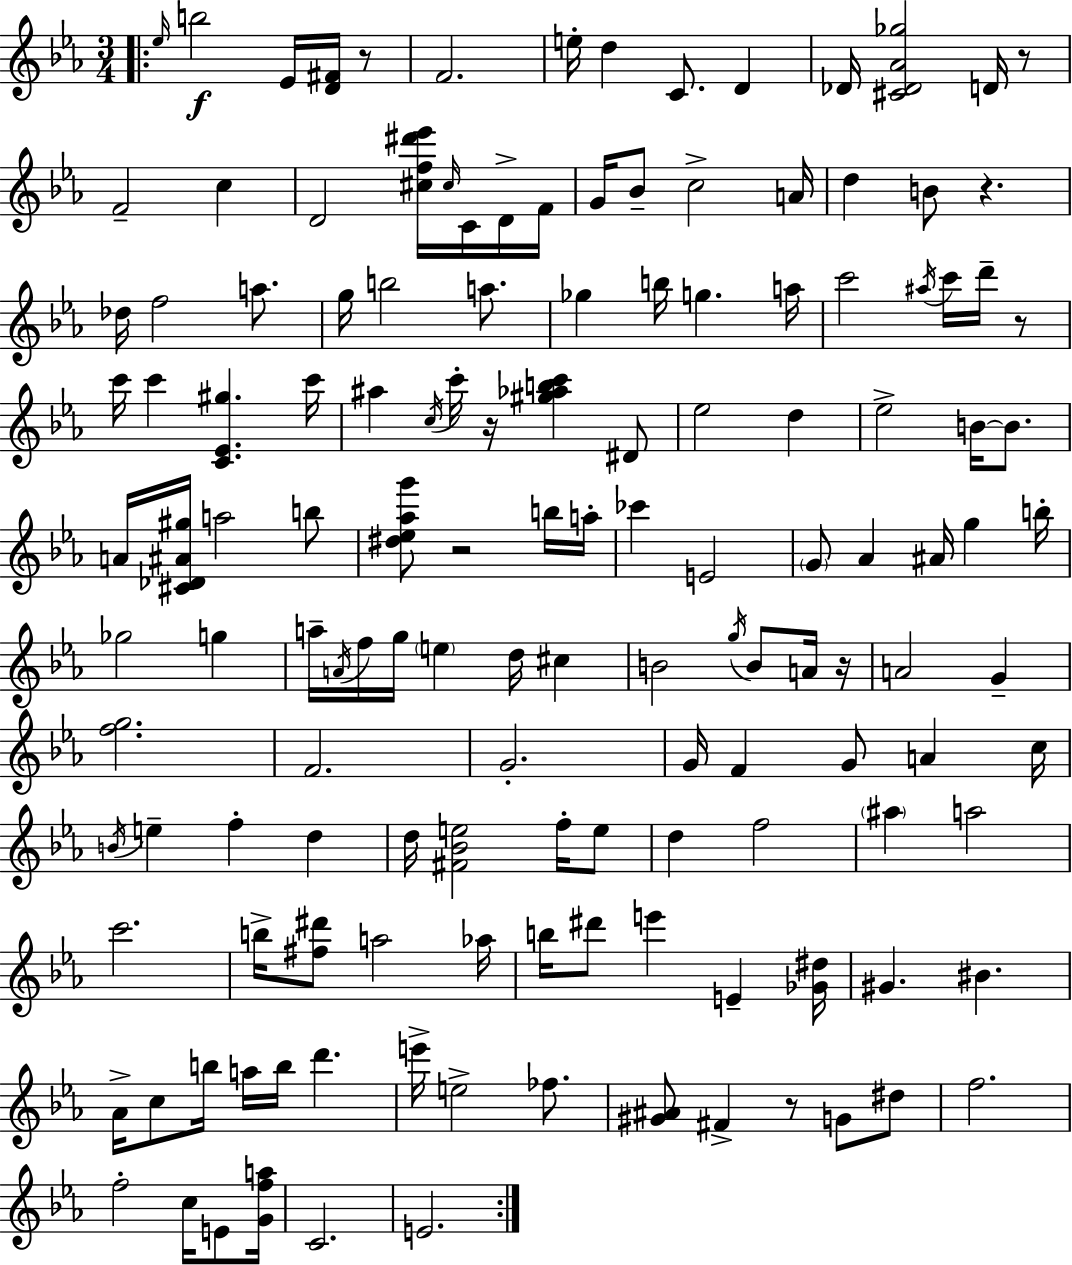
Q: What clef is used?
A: treble